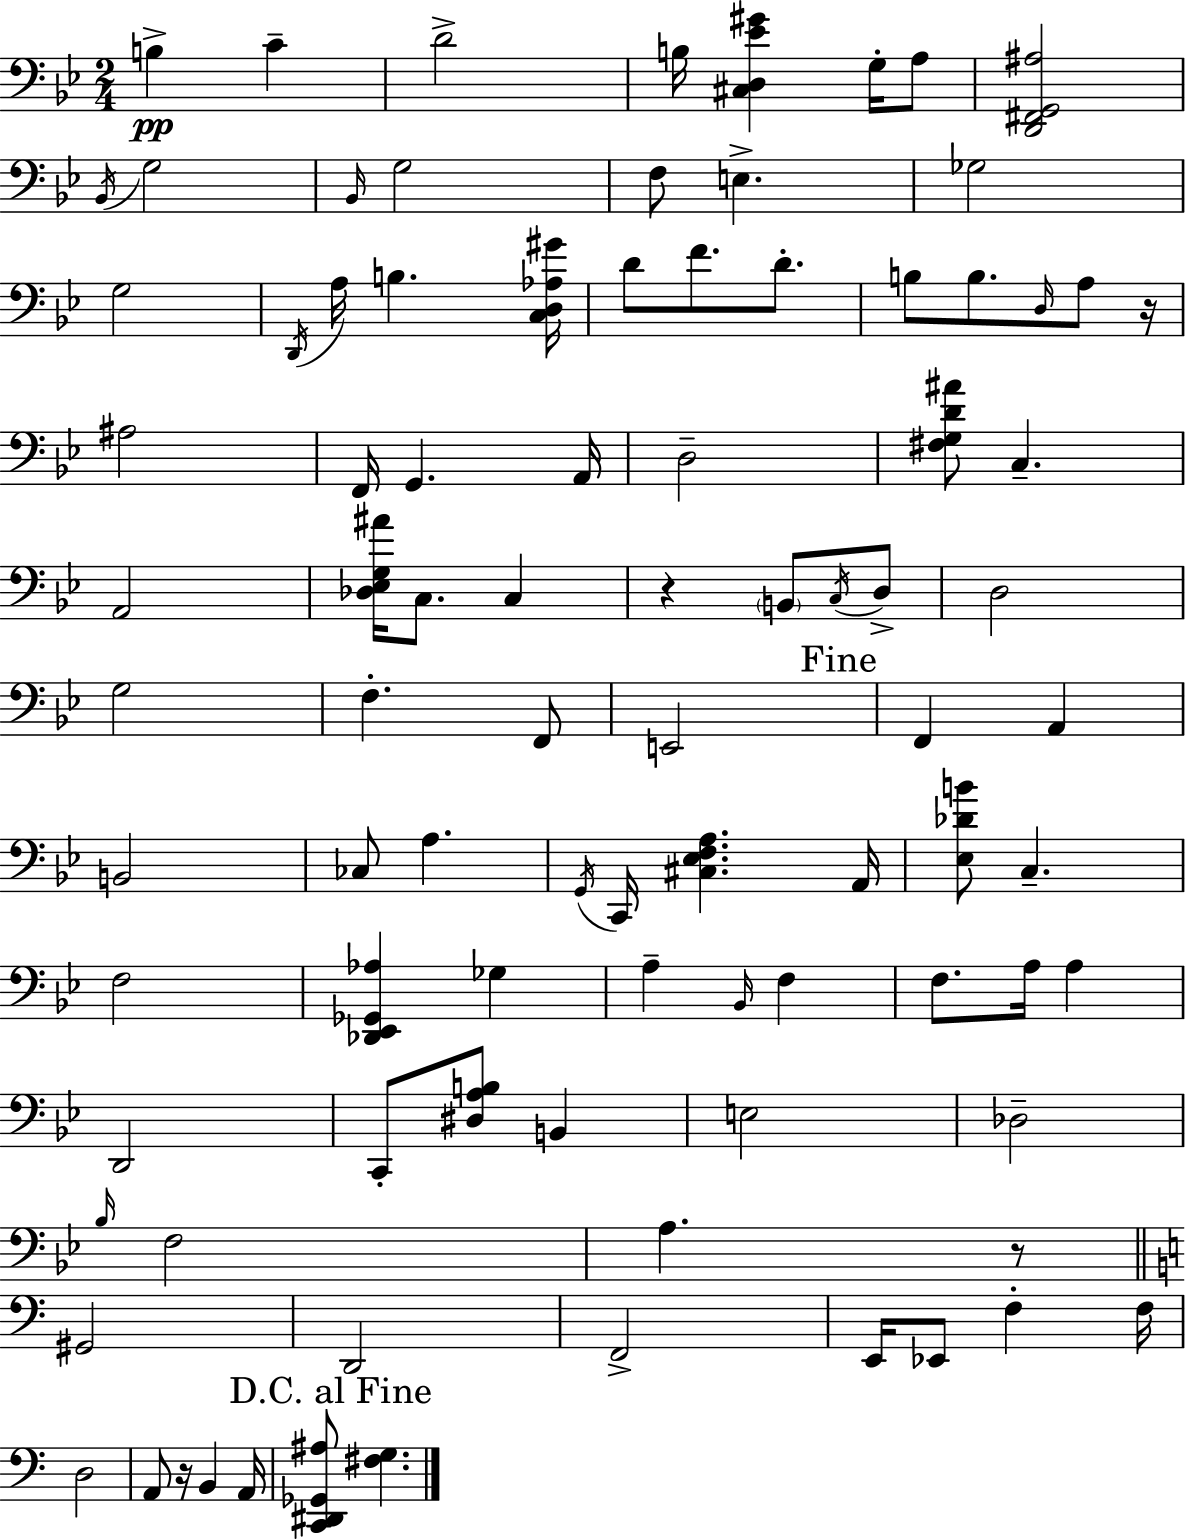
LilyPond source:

{
  \clef bass
  \numericTimeSignature
  \time 2/4
  \key bes \major
  b4->\pp c'4-- | d'2-> | b16 <cis d ees' gis'>4 g16-. a8 | <d, fis, g, ais>2 | \break \acciaccatura { bes,16 } g2 | \grace { bes,16 } g2 | f8 e4.-> | ges2 | \break g2 | \acciaccatura { d,16 } a16 b4. <c d aes gis'>16 | d'8 f'8. d'8.-. | b8 b8. \grace { d16 } a8 r16 | \break ais2 | f,16 g,4. a,16 | d2-- | <fis g d' ais'>8 c4.-- | \break a,2 | <des ees g ais'>16 c8. c4 | r4 \parenthesize b,8 \acciaccatura { c16 } d8-> | d2 | \break g2 | f4.-. f,8 | e,2 | \once \override Score.RehearsalMark.break-visibility = #begin-of-line-invisible \once \override Score.RehearsalMark.self-alignment-X = #RIGHT \mark "Fine" f,4 a,4 | \break b,2 | ces8 a4. | \acciaccatura { g,16 } c,16 <cis ees f a>4. a,16 | <ees des' b'>8 c4.-- | \break f2 | <des, ees, ges, aes>4 ges4 | a4-- \grace { bes,16 } f4 | f8. a16 a4 | \break d,2 | c,8-. <dis a b>8 b,4 | e2 | des2-- | \break \grace { bes16 } f2 | a4. r8 | \bar "||" \break \key c \major gis,2 | d,2 | f,2-> | e,16 ees,8 f4-. f16 | \break d2 | a,8 r16 b,4 a,16 | <c, dis, ges, ais>8 <fis g>4. | \once \override Score.RehearsalMark.break-visibility = #begin-of-line-invisible \once \override Score.RehearsalMark.self-alignment-X = #RIGHT \mark "D.C. al Fine" \bar "|."
}